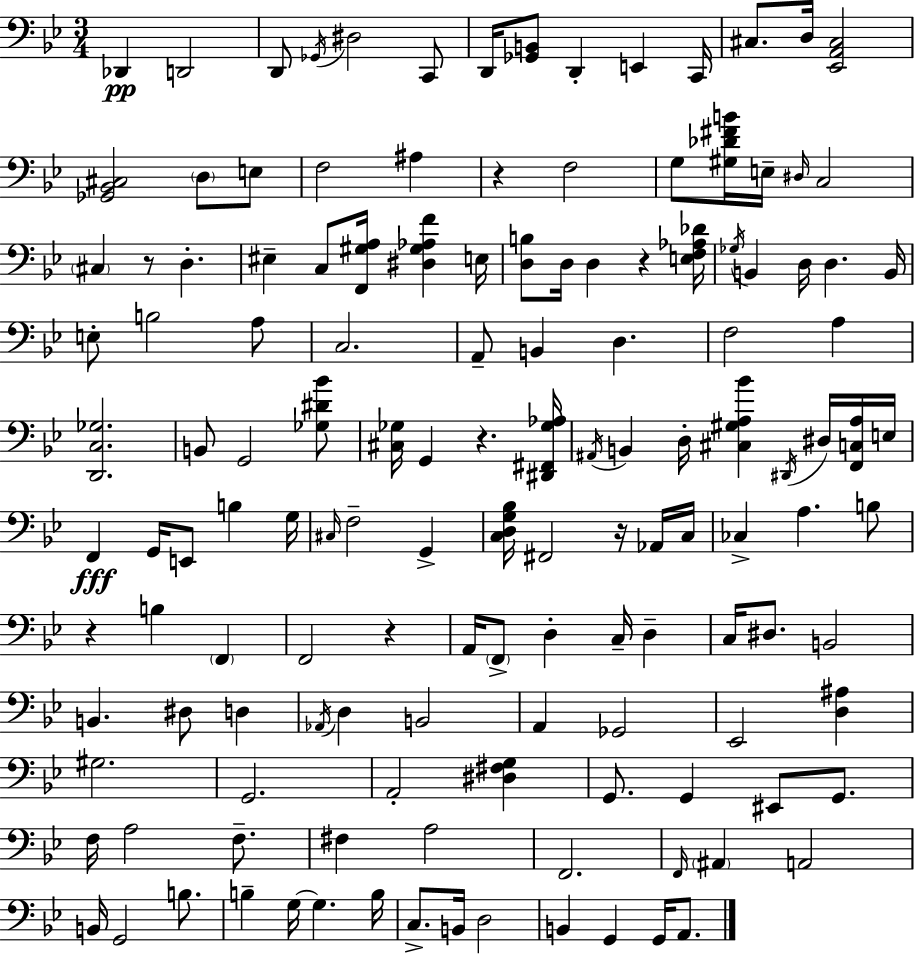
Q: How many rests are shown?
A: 7